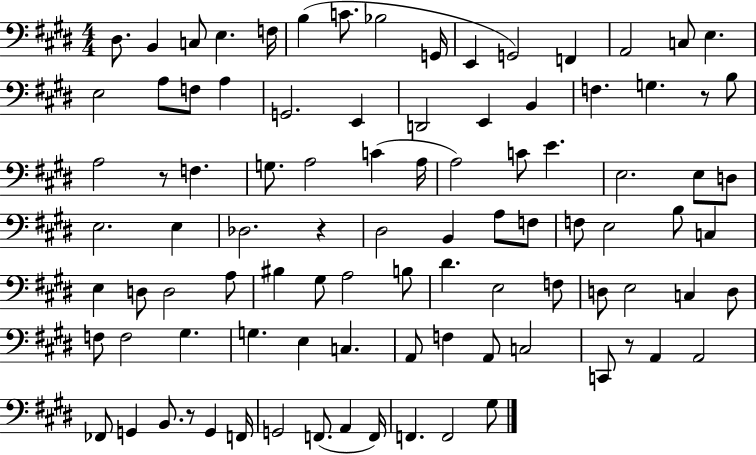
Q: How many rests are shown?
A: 5